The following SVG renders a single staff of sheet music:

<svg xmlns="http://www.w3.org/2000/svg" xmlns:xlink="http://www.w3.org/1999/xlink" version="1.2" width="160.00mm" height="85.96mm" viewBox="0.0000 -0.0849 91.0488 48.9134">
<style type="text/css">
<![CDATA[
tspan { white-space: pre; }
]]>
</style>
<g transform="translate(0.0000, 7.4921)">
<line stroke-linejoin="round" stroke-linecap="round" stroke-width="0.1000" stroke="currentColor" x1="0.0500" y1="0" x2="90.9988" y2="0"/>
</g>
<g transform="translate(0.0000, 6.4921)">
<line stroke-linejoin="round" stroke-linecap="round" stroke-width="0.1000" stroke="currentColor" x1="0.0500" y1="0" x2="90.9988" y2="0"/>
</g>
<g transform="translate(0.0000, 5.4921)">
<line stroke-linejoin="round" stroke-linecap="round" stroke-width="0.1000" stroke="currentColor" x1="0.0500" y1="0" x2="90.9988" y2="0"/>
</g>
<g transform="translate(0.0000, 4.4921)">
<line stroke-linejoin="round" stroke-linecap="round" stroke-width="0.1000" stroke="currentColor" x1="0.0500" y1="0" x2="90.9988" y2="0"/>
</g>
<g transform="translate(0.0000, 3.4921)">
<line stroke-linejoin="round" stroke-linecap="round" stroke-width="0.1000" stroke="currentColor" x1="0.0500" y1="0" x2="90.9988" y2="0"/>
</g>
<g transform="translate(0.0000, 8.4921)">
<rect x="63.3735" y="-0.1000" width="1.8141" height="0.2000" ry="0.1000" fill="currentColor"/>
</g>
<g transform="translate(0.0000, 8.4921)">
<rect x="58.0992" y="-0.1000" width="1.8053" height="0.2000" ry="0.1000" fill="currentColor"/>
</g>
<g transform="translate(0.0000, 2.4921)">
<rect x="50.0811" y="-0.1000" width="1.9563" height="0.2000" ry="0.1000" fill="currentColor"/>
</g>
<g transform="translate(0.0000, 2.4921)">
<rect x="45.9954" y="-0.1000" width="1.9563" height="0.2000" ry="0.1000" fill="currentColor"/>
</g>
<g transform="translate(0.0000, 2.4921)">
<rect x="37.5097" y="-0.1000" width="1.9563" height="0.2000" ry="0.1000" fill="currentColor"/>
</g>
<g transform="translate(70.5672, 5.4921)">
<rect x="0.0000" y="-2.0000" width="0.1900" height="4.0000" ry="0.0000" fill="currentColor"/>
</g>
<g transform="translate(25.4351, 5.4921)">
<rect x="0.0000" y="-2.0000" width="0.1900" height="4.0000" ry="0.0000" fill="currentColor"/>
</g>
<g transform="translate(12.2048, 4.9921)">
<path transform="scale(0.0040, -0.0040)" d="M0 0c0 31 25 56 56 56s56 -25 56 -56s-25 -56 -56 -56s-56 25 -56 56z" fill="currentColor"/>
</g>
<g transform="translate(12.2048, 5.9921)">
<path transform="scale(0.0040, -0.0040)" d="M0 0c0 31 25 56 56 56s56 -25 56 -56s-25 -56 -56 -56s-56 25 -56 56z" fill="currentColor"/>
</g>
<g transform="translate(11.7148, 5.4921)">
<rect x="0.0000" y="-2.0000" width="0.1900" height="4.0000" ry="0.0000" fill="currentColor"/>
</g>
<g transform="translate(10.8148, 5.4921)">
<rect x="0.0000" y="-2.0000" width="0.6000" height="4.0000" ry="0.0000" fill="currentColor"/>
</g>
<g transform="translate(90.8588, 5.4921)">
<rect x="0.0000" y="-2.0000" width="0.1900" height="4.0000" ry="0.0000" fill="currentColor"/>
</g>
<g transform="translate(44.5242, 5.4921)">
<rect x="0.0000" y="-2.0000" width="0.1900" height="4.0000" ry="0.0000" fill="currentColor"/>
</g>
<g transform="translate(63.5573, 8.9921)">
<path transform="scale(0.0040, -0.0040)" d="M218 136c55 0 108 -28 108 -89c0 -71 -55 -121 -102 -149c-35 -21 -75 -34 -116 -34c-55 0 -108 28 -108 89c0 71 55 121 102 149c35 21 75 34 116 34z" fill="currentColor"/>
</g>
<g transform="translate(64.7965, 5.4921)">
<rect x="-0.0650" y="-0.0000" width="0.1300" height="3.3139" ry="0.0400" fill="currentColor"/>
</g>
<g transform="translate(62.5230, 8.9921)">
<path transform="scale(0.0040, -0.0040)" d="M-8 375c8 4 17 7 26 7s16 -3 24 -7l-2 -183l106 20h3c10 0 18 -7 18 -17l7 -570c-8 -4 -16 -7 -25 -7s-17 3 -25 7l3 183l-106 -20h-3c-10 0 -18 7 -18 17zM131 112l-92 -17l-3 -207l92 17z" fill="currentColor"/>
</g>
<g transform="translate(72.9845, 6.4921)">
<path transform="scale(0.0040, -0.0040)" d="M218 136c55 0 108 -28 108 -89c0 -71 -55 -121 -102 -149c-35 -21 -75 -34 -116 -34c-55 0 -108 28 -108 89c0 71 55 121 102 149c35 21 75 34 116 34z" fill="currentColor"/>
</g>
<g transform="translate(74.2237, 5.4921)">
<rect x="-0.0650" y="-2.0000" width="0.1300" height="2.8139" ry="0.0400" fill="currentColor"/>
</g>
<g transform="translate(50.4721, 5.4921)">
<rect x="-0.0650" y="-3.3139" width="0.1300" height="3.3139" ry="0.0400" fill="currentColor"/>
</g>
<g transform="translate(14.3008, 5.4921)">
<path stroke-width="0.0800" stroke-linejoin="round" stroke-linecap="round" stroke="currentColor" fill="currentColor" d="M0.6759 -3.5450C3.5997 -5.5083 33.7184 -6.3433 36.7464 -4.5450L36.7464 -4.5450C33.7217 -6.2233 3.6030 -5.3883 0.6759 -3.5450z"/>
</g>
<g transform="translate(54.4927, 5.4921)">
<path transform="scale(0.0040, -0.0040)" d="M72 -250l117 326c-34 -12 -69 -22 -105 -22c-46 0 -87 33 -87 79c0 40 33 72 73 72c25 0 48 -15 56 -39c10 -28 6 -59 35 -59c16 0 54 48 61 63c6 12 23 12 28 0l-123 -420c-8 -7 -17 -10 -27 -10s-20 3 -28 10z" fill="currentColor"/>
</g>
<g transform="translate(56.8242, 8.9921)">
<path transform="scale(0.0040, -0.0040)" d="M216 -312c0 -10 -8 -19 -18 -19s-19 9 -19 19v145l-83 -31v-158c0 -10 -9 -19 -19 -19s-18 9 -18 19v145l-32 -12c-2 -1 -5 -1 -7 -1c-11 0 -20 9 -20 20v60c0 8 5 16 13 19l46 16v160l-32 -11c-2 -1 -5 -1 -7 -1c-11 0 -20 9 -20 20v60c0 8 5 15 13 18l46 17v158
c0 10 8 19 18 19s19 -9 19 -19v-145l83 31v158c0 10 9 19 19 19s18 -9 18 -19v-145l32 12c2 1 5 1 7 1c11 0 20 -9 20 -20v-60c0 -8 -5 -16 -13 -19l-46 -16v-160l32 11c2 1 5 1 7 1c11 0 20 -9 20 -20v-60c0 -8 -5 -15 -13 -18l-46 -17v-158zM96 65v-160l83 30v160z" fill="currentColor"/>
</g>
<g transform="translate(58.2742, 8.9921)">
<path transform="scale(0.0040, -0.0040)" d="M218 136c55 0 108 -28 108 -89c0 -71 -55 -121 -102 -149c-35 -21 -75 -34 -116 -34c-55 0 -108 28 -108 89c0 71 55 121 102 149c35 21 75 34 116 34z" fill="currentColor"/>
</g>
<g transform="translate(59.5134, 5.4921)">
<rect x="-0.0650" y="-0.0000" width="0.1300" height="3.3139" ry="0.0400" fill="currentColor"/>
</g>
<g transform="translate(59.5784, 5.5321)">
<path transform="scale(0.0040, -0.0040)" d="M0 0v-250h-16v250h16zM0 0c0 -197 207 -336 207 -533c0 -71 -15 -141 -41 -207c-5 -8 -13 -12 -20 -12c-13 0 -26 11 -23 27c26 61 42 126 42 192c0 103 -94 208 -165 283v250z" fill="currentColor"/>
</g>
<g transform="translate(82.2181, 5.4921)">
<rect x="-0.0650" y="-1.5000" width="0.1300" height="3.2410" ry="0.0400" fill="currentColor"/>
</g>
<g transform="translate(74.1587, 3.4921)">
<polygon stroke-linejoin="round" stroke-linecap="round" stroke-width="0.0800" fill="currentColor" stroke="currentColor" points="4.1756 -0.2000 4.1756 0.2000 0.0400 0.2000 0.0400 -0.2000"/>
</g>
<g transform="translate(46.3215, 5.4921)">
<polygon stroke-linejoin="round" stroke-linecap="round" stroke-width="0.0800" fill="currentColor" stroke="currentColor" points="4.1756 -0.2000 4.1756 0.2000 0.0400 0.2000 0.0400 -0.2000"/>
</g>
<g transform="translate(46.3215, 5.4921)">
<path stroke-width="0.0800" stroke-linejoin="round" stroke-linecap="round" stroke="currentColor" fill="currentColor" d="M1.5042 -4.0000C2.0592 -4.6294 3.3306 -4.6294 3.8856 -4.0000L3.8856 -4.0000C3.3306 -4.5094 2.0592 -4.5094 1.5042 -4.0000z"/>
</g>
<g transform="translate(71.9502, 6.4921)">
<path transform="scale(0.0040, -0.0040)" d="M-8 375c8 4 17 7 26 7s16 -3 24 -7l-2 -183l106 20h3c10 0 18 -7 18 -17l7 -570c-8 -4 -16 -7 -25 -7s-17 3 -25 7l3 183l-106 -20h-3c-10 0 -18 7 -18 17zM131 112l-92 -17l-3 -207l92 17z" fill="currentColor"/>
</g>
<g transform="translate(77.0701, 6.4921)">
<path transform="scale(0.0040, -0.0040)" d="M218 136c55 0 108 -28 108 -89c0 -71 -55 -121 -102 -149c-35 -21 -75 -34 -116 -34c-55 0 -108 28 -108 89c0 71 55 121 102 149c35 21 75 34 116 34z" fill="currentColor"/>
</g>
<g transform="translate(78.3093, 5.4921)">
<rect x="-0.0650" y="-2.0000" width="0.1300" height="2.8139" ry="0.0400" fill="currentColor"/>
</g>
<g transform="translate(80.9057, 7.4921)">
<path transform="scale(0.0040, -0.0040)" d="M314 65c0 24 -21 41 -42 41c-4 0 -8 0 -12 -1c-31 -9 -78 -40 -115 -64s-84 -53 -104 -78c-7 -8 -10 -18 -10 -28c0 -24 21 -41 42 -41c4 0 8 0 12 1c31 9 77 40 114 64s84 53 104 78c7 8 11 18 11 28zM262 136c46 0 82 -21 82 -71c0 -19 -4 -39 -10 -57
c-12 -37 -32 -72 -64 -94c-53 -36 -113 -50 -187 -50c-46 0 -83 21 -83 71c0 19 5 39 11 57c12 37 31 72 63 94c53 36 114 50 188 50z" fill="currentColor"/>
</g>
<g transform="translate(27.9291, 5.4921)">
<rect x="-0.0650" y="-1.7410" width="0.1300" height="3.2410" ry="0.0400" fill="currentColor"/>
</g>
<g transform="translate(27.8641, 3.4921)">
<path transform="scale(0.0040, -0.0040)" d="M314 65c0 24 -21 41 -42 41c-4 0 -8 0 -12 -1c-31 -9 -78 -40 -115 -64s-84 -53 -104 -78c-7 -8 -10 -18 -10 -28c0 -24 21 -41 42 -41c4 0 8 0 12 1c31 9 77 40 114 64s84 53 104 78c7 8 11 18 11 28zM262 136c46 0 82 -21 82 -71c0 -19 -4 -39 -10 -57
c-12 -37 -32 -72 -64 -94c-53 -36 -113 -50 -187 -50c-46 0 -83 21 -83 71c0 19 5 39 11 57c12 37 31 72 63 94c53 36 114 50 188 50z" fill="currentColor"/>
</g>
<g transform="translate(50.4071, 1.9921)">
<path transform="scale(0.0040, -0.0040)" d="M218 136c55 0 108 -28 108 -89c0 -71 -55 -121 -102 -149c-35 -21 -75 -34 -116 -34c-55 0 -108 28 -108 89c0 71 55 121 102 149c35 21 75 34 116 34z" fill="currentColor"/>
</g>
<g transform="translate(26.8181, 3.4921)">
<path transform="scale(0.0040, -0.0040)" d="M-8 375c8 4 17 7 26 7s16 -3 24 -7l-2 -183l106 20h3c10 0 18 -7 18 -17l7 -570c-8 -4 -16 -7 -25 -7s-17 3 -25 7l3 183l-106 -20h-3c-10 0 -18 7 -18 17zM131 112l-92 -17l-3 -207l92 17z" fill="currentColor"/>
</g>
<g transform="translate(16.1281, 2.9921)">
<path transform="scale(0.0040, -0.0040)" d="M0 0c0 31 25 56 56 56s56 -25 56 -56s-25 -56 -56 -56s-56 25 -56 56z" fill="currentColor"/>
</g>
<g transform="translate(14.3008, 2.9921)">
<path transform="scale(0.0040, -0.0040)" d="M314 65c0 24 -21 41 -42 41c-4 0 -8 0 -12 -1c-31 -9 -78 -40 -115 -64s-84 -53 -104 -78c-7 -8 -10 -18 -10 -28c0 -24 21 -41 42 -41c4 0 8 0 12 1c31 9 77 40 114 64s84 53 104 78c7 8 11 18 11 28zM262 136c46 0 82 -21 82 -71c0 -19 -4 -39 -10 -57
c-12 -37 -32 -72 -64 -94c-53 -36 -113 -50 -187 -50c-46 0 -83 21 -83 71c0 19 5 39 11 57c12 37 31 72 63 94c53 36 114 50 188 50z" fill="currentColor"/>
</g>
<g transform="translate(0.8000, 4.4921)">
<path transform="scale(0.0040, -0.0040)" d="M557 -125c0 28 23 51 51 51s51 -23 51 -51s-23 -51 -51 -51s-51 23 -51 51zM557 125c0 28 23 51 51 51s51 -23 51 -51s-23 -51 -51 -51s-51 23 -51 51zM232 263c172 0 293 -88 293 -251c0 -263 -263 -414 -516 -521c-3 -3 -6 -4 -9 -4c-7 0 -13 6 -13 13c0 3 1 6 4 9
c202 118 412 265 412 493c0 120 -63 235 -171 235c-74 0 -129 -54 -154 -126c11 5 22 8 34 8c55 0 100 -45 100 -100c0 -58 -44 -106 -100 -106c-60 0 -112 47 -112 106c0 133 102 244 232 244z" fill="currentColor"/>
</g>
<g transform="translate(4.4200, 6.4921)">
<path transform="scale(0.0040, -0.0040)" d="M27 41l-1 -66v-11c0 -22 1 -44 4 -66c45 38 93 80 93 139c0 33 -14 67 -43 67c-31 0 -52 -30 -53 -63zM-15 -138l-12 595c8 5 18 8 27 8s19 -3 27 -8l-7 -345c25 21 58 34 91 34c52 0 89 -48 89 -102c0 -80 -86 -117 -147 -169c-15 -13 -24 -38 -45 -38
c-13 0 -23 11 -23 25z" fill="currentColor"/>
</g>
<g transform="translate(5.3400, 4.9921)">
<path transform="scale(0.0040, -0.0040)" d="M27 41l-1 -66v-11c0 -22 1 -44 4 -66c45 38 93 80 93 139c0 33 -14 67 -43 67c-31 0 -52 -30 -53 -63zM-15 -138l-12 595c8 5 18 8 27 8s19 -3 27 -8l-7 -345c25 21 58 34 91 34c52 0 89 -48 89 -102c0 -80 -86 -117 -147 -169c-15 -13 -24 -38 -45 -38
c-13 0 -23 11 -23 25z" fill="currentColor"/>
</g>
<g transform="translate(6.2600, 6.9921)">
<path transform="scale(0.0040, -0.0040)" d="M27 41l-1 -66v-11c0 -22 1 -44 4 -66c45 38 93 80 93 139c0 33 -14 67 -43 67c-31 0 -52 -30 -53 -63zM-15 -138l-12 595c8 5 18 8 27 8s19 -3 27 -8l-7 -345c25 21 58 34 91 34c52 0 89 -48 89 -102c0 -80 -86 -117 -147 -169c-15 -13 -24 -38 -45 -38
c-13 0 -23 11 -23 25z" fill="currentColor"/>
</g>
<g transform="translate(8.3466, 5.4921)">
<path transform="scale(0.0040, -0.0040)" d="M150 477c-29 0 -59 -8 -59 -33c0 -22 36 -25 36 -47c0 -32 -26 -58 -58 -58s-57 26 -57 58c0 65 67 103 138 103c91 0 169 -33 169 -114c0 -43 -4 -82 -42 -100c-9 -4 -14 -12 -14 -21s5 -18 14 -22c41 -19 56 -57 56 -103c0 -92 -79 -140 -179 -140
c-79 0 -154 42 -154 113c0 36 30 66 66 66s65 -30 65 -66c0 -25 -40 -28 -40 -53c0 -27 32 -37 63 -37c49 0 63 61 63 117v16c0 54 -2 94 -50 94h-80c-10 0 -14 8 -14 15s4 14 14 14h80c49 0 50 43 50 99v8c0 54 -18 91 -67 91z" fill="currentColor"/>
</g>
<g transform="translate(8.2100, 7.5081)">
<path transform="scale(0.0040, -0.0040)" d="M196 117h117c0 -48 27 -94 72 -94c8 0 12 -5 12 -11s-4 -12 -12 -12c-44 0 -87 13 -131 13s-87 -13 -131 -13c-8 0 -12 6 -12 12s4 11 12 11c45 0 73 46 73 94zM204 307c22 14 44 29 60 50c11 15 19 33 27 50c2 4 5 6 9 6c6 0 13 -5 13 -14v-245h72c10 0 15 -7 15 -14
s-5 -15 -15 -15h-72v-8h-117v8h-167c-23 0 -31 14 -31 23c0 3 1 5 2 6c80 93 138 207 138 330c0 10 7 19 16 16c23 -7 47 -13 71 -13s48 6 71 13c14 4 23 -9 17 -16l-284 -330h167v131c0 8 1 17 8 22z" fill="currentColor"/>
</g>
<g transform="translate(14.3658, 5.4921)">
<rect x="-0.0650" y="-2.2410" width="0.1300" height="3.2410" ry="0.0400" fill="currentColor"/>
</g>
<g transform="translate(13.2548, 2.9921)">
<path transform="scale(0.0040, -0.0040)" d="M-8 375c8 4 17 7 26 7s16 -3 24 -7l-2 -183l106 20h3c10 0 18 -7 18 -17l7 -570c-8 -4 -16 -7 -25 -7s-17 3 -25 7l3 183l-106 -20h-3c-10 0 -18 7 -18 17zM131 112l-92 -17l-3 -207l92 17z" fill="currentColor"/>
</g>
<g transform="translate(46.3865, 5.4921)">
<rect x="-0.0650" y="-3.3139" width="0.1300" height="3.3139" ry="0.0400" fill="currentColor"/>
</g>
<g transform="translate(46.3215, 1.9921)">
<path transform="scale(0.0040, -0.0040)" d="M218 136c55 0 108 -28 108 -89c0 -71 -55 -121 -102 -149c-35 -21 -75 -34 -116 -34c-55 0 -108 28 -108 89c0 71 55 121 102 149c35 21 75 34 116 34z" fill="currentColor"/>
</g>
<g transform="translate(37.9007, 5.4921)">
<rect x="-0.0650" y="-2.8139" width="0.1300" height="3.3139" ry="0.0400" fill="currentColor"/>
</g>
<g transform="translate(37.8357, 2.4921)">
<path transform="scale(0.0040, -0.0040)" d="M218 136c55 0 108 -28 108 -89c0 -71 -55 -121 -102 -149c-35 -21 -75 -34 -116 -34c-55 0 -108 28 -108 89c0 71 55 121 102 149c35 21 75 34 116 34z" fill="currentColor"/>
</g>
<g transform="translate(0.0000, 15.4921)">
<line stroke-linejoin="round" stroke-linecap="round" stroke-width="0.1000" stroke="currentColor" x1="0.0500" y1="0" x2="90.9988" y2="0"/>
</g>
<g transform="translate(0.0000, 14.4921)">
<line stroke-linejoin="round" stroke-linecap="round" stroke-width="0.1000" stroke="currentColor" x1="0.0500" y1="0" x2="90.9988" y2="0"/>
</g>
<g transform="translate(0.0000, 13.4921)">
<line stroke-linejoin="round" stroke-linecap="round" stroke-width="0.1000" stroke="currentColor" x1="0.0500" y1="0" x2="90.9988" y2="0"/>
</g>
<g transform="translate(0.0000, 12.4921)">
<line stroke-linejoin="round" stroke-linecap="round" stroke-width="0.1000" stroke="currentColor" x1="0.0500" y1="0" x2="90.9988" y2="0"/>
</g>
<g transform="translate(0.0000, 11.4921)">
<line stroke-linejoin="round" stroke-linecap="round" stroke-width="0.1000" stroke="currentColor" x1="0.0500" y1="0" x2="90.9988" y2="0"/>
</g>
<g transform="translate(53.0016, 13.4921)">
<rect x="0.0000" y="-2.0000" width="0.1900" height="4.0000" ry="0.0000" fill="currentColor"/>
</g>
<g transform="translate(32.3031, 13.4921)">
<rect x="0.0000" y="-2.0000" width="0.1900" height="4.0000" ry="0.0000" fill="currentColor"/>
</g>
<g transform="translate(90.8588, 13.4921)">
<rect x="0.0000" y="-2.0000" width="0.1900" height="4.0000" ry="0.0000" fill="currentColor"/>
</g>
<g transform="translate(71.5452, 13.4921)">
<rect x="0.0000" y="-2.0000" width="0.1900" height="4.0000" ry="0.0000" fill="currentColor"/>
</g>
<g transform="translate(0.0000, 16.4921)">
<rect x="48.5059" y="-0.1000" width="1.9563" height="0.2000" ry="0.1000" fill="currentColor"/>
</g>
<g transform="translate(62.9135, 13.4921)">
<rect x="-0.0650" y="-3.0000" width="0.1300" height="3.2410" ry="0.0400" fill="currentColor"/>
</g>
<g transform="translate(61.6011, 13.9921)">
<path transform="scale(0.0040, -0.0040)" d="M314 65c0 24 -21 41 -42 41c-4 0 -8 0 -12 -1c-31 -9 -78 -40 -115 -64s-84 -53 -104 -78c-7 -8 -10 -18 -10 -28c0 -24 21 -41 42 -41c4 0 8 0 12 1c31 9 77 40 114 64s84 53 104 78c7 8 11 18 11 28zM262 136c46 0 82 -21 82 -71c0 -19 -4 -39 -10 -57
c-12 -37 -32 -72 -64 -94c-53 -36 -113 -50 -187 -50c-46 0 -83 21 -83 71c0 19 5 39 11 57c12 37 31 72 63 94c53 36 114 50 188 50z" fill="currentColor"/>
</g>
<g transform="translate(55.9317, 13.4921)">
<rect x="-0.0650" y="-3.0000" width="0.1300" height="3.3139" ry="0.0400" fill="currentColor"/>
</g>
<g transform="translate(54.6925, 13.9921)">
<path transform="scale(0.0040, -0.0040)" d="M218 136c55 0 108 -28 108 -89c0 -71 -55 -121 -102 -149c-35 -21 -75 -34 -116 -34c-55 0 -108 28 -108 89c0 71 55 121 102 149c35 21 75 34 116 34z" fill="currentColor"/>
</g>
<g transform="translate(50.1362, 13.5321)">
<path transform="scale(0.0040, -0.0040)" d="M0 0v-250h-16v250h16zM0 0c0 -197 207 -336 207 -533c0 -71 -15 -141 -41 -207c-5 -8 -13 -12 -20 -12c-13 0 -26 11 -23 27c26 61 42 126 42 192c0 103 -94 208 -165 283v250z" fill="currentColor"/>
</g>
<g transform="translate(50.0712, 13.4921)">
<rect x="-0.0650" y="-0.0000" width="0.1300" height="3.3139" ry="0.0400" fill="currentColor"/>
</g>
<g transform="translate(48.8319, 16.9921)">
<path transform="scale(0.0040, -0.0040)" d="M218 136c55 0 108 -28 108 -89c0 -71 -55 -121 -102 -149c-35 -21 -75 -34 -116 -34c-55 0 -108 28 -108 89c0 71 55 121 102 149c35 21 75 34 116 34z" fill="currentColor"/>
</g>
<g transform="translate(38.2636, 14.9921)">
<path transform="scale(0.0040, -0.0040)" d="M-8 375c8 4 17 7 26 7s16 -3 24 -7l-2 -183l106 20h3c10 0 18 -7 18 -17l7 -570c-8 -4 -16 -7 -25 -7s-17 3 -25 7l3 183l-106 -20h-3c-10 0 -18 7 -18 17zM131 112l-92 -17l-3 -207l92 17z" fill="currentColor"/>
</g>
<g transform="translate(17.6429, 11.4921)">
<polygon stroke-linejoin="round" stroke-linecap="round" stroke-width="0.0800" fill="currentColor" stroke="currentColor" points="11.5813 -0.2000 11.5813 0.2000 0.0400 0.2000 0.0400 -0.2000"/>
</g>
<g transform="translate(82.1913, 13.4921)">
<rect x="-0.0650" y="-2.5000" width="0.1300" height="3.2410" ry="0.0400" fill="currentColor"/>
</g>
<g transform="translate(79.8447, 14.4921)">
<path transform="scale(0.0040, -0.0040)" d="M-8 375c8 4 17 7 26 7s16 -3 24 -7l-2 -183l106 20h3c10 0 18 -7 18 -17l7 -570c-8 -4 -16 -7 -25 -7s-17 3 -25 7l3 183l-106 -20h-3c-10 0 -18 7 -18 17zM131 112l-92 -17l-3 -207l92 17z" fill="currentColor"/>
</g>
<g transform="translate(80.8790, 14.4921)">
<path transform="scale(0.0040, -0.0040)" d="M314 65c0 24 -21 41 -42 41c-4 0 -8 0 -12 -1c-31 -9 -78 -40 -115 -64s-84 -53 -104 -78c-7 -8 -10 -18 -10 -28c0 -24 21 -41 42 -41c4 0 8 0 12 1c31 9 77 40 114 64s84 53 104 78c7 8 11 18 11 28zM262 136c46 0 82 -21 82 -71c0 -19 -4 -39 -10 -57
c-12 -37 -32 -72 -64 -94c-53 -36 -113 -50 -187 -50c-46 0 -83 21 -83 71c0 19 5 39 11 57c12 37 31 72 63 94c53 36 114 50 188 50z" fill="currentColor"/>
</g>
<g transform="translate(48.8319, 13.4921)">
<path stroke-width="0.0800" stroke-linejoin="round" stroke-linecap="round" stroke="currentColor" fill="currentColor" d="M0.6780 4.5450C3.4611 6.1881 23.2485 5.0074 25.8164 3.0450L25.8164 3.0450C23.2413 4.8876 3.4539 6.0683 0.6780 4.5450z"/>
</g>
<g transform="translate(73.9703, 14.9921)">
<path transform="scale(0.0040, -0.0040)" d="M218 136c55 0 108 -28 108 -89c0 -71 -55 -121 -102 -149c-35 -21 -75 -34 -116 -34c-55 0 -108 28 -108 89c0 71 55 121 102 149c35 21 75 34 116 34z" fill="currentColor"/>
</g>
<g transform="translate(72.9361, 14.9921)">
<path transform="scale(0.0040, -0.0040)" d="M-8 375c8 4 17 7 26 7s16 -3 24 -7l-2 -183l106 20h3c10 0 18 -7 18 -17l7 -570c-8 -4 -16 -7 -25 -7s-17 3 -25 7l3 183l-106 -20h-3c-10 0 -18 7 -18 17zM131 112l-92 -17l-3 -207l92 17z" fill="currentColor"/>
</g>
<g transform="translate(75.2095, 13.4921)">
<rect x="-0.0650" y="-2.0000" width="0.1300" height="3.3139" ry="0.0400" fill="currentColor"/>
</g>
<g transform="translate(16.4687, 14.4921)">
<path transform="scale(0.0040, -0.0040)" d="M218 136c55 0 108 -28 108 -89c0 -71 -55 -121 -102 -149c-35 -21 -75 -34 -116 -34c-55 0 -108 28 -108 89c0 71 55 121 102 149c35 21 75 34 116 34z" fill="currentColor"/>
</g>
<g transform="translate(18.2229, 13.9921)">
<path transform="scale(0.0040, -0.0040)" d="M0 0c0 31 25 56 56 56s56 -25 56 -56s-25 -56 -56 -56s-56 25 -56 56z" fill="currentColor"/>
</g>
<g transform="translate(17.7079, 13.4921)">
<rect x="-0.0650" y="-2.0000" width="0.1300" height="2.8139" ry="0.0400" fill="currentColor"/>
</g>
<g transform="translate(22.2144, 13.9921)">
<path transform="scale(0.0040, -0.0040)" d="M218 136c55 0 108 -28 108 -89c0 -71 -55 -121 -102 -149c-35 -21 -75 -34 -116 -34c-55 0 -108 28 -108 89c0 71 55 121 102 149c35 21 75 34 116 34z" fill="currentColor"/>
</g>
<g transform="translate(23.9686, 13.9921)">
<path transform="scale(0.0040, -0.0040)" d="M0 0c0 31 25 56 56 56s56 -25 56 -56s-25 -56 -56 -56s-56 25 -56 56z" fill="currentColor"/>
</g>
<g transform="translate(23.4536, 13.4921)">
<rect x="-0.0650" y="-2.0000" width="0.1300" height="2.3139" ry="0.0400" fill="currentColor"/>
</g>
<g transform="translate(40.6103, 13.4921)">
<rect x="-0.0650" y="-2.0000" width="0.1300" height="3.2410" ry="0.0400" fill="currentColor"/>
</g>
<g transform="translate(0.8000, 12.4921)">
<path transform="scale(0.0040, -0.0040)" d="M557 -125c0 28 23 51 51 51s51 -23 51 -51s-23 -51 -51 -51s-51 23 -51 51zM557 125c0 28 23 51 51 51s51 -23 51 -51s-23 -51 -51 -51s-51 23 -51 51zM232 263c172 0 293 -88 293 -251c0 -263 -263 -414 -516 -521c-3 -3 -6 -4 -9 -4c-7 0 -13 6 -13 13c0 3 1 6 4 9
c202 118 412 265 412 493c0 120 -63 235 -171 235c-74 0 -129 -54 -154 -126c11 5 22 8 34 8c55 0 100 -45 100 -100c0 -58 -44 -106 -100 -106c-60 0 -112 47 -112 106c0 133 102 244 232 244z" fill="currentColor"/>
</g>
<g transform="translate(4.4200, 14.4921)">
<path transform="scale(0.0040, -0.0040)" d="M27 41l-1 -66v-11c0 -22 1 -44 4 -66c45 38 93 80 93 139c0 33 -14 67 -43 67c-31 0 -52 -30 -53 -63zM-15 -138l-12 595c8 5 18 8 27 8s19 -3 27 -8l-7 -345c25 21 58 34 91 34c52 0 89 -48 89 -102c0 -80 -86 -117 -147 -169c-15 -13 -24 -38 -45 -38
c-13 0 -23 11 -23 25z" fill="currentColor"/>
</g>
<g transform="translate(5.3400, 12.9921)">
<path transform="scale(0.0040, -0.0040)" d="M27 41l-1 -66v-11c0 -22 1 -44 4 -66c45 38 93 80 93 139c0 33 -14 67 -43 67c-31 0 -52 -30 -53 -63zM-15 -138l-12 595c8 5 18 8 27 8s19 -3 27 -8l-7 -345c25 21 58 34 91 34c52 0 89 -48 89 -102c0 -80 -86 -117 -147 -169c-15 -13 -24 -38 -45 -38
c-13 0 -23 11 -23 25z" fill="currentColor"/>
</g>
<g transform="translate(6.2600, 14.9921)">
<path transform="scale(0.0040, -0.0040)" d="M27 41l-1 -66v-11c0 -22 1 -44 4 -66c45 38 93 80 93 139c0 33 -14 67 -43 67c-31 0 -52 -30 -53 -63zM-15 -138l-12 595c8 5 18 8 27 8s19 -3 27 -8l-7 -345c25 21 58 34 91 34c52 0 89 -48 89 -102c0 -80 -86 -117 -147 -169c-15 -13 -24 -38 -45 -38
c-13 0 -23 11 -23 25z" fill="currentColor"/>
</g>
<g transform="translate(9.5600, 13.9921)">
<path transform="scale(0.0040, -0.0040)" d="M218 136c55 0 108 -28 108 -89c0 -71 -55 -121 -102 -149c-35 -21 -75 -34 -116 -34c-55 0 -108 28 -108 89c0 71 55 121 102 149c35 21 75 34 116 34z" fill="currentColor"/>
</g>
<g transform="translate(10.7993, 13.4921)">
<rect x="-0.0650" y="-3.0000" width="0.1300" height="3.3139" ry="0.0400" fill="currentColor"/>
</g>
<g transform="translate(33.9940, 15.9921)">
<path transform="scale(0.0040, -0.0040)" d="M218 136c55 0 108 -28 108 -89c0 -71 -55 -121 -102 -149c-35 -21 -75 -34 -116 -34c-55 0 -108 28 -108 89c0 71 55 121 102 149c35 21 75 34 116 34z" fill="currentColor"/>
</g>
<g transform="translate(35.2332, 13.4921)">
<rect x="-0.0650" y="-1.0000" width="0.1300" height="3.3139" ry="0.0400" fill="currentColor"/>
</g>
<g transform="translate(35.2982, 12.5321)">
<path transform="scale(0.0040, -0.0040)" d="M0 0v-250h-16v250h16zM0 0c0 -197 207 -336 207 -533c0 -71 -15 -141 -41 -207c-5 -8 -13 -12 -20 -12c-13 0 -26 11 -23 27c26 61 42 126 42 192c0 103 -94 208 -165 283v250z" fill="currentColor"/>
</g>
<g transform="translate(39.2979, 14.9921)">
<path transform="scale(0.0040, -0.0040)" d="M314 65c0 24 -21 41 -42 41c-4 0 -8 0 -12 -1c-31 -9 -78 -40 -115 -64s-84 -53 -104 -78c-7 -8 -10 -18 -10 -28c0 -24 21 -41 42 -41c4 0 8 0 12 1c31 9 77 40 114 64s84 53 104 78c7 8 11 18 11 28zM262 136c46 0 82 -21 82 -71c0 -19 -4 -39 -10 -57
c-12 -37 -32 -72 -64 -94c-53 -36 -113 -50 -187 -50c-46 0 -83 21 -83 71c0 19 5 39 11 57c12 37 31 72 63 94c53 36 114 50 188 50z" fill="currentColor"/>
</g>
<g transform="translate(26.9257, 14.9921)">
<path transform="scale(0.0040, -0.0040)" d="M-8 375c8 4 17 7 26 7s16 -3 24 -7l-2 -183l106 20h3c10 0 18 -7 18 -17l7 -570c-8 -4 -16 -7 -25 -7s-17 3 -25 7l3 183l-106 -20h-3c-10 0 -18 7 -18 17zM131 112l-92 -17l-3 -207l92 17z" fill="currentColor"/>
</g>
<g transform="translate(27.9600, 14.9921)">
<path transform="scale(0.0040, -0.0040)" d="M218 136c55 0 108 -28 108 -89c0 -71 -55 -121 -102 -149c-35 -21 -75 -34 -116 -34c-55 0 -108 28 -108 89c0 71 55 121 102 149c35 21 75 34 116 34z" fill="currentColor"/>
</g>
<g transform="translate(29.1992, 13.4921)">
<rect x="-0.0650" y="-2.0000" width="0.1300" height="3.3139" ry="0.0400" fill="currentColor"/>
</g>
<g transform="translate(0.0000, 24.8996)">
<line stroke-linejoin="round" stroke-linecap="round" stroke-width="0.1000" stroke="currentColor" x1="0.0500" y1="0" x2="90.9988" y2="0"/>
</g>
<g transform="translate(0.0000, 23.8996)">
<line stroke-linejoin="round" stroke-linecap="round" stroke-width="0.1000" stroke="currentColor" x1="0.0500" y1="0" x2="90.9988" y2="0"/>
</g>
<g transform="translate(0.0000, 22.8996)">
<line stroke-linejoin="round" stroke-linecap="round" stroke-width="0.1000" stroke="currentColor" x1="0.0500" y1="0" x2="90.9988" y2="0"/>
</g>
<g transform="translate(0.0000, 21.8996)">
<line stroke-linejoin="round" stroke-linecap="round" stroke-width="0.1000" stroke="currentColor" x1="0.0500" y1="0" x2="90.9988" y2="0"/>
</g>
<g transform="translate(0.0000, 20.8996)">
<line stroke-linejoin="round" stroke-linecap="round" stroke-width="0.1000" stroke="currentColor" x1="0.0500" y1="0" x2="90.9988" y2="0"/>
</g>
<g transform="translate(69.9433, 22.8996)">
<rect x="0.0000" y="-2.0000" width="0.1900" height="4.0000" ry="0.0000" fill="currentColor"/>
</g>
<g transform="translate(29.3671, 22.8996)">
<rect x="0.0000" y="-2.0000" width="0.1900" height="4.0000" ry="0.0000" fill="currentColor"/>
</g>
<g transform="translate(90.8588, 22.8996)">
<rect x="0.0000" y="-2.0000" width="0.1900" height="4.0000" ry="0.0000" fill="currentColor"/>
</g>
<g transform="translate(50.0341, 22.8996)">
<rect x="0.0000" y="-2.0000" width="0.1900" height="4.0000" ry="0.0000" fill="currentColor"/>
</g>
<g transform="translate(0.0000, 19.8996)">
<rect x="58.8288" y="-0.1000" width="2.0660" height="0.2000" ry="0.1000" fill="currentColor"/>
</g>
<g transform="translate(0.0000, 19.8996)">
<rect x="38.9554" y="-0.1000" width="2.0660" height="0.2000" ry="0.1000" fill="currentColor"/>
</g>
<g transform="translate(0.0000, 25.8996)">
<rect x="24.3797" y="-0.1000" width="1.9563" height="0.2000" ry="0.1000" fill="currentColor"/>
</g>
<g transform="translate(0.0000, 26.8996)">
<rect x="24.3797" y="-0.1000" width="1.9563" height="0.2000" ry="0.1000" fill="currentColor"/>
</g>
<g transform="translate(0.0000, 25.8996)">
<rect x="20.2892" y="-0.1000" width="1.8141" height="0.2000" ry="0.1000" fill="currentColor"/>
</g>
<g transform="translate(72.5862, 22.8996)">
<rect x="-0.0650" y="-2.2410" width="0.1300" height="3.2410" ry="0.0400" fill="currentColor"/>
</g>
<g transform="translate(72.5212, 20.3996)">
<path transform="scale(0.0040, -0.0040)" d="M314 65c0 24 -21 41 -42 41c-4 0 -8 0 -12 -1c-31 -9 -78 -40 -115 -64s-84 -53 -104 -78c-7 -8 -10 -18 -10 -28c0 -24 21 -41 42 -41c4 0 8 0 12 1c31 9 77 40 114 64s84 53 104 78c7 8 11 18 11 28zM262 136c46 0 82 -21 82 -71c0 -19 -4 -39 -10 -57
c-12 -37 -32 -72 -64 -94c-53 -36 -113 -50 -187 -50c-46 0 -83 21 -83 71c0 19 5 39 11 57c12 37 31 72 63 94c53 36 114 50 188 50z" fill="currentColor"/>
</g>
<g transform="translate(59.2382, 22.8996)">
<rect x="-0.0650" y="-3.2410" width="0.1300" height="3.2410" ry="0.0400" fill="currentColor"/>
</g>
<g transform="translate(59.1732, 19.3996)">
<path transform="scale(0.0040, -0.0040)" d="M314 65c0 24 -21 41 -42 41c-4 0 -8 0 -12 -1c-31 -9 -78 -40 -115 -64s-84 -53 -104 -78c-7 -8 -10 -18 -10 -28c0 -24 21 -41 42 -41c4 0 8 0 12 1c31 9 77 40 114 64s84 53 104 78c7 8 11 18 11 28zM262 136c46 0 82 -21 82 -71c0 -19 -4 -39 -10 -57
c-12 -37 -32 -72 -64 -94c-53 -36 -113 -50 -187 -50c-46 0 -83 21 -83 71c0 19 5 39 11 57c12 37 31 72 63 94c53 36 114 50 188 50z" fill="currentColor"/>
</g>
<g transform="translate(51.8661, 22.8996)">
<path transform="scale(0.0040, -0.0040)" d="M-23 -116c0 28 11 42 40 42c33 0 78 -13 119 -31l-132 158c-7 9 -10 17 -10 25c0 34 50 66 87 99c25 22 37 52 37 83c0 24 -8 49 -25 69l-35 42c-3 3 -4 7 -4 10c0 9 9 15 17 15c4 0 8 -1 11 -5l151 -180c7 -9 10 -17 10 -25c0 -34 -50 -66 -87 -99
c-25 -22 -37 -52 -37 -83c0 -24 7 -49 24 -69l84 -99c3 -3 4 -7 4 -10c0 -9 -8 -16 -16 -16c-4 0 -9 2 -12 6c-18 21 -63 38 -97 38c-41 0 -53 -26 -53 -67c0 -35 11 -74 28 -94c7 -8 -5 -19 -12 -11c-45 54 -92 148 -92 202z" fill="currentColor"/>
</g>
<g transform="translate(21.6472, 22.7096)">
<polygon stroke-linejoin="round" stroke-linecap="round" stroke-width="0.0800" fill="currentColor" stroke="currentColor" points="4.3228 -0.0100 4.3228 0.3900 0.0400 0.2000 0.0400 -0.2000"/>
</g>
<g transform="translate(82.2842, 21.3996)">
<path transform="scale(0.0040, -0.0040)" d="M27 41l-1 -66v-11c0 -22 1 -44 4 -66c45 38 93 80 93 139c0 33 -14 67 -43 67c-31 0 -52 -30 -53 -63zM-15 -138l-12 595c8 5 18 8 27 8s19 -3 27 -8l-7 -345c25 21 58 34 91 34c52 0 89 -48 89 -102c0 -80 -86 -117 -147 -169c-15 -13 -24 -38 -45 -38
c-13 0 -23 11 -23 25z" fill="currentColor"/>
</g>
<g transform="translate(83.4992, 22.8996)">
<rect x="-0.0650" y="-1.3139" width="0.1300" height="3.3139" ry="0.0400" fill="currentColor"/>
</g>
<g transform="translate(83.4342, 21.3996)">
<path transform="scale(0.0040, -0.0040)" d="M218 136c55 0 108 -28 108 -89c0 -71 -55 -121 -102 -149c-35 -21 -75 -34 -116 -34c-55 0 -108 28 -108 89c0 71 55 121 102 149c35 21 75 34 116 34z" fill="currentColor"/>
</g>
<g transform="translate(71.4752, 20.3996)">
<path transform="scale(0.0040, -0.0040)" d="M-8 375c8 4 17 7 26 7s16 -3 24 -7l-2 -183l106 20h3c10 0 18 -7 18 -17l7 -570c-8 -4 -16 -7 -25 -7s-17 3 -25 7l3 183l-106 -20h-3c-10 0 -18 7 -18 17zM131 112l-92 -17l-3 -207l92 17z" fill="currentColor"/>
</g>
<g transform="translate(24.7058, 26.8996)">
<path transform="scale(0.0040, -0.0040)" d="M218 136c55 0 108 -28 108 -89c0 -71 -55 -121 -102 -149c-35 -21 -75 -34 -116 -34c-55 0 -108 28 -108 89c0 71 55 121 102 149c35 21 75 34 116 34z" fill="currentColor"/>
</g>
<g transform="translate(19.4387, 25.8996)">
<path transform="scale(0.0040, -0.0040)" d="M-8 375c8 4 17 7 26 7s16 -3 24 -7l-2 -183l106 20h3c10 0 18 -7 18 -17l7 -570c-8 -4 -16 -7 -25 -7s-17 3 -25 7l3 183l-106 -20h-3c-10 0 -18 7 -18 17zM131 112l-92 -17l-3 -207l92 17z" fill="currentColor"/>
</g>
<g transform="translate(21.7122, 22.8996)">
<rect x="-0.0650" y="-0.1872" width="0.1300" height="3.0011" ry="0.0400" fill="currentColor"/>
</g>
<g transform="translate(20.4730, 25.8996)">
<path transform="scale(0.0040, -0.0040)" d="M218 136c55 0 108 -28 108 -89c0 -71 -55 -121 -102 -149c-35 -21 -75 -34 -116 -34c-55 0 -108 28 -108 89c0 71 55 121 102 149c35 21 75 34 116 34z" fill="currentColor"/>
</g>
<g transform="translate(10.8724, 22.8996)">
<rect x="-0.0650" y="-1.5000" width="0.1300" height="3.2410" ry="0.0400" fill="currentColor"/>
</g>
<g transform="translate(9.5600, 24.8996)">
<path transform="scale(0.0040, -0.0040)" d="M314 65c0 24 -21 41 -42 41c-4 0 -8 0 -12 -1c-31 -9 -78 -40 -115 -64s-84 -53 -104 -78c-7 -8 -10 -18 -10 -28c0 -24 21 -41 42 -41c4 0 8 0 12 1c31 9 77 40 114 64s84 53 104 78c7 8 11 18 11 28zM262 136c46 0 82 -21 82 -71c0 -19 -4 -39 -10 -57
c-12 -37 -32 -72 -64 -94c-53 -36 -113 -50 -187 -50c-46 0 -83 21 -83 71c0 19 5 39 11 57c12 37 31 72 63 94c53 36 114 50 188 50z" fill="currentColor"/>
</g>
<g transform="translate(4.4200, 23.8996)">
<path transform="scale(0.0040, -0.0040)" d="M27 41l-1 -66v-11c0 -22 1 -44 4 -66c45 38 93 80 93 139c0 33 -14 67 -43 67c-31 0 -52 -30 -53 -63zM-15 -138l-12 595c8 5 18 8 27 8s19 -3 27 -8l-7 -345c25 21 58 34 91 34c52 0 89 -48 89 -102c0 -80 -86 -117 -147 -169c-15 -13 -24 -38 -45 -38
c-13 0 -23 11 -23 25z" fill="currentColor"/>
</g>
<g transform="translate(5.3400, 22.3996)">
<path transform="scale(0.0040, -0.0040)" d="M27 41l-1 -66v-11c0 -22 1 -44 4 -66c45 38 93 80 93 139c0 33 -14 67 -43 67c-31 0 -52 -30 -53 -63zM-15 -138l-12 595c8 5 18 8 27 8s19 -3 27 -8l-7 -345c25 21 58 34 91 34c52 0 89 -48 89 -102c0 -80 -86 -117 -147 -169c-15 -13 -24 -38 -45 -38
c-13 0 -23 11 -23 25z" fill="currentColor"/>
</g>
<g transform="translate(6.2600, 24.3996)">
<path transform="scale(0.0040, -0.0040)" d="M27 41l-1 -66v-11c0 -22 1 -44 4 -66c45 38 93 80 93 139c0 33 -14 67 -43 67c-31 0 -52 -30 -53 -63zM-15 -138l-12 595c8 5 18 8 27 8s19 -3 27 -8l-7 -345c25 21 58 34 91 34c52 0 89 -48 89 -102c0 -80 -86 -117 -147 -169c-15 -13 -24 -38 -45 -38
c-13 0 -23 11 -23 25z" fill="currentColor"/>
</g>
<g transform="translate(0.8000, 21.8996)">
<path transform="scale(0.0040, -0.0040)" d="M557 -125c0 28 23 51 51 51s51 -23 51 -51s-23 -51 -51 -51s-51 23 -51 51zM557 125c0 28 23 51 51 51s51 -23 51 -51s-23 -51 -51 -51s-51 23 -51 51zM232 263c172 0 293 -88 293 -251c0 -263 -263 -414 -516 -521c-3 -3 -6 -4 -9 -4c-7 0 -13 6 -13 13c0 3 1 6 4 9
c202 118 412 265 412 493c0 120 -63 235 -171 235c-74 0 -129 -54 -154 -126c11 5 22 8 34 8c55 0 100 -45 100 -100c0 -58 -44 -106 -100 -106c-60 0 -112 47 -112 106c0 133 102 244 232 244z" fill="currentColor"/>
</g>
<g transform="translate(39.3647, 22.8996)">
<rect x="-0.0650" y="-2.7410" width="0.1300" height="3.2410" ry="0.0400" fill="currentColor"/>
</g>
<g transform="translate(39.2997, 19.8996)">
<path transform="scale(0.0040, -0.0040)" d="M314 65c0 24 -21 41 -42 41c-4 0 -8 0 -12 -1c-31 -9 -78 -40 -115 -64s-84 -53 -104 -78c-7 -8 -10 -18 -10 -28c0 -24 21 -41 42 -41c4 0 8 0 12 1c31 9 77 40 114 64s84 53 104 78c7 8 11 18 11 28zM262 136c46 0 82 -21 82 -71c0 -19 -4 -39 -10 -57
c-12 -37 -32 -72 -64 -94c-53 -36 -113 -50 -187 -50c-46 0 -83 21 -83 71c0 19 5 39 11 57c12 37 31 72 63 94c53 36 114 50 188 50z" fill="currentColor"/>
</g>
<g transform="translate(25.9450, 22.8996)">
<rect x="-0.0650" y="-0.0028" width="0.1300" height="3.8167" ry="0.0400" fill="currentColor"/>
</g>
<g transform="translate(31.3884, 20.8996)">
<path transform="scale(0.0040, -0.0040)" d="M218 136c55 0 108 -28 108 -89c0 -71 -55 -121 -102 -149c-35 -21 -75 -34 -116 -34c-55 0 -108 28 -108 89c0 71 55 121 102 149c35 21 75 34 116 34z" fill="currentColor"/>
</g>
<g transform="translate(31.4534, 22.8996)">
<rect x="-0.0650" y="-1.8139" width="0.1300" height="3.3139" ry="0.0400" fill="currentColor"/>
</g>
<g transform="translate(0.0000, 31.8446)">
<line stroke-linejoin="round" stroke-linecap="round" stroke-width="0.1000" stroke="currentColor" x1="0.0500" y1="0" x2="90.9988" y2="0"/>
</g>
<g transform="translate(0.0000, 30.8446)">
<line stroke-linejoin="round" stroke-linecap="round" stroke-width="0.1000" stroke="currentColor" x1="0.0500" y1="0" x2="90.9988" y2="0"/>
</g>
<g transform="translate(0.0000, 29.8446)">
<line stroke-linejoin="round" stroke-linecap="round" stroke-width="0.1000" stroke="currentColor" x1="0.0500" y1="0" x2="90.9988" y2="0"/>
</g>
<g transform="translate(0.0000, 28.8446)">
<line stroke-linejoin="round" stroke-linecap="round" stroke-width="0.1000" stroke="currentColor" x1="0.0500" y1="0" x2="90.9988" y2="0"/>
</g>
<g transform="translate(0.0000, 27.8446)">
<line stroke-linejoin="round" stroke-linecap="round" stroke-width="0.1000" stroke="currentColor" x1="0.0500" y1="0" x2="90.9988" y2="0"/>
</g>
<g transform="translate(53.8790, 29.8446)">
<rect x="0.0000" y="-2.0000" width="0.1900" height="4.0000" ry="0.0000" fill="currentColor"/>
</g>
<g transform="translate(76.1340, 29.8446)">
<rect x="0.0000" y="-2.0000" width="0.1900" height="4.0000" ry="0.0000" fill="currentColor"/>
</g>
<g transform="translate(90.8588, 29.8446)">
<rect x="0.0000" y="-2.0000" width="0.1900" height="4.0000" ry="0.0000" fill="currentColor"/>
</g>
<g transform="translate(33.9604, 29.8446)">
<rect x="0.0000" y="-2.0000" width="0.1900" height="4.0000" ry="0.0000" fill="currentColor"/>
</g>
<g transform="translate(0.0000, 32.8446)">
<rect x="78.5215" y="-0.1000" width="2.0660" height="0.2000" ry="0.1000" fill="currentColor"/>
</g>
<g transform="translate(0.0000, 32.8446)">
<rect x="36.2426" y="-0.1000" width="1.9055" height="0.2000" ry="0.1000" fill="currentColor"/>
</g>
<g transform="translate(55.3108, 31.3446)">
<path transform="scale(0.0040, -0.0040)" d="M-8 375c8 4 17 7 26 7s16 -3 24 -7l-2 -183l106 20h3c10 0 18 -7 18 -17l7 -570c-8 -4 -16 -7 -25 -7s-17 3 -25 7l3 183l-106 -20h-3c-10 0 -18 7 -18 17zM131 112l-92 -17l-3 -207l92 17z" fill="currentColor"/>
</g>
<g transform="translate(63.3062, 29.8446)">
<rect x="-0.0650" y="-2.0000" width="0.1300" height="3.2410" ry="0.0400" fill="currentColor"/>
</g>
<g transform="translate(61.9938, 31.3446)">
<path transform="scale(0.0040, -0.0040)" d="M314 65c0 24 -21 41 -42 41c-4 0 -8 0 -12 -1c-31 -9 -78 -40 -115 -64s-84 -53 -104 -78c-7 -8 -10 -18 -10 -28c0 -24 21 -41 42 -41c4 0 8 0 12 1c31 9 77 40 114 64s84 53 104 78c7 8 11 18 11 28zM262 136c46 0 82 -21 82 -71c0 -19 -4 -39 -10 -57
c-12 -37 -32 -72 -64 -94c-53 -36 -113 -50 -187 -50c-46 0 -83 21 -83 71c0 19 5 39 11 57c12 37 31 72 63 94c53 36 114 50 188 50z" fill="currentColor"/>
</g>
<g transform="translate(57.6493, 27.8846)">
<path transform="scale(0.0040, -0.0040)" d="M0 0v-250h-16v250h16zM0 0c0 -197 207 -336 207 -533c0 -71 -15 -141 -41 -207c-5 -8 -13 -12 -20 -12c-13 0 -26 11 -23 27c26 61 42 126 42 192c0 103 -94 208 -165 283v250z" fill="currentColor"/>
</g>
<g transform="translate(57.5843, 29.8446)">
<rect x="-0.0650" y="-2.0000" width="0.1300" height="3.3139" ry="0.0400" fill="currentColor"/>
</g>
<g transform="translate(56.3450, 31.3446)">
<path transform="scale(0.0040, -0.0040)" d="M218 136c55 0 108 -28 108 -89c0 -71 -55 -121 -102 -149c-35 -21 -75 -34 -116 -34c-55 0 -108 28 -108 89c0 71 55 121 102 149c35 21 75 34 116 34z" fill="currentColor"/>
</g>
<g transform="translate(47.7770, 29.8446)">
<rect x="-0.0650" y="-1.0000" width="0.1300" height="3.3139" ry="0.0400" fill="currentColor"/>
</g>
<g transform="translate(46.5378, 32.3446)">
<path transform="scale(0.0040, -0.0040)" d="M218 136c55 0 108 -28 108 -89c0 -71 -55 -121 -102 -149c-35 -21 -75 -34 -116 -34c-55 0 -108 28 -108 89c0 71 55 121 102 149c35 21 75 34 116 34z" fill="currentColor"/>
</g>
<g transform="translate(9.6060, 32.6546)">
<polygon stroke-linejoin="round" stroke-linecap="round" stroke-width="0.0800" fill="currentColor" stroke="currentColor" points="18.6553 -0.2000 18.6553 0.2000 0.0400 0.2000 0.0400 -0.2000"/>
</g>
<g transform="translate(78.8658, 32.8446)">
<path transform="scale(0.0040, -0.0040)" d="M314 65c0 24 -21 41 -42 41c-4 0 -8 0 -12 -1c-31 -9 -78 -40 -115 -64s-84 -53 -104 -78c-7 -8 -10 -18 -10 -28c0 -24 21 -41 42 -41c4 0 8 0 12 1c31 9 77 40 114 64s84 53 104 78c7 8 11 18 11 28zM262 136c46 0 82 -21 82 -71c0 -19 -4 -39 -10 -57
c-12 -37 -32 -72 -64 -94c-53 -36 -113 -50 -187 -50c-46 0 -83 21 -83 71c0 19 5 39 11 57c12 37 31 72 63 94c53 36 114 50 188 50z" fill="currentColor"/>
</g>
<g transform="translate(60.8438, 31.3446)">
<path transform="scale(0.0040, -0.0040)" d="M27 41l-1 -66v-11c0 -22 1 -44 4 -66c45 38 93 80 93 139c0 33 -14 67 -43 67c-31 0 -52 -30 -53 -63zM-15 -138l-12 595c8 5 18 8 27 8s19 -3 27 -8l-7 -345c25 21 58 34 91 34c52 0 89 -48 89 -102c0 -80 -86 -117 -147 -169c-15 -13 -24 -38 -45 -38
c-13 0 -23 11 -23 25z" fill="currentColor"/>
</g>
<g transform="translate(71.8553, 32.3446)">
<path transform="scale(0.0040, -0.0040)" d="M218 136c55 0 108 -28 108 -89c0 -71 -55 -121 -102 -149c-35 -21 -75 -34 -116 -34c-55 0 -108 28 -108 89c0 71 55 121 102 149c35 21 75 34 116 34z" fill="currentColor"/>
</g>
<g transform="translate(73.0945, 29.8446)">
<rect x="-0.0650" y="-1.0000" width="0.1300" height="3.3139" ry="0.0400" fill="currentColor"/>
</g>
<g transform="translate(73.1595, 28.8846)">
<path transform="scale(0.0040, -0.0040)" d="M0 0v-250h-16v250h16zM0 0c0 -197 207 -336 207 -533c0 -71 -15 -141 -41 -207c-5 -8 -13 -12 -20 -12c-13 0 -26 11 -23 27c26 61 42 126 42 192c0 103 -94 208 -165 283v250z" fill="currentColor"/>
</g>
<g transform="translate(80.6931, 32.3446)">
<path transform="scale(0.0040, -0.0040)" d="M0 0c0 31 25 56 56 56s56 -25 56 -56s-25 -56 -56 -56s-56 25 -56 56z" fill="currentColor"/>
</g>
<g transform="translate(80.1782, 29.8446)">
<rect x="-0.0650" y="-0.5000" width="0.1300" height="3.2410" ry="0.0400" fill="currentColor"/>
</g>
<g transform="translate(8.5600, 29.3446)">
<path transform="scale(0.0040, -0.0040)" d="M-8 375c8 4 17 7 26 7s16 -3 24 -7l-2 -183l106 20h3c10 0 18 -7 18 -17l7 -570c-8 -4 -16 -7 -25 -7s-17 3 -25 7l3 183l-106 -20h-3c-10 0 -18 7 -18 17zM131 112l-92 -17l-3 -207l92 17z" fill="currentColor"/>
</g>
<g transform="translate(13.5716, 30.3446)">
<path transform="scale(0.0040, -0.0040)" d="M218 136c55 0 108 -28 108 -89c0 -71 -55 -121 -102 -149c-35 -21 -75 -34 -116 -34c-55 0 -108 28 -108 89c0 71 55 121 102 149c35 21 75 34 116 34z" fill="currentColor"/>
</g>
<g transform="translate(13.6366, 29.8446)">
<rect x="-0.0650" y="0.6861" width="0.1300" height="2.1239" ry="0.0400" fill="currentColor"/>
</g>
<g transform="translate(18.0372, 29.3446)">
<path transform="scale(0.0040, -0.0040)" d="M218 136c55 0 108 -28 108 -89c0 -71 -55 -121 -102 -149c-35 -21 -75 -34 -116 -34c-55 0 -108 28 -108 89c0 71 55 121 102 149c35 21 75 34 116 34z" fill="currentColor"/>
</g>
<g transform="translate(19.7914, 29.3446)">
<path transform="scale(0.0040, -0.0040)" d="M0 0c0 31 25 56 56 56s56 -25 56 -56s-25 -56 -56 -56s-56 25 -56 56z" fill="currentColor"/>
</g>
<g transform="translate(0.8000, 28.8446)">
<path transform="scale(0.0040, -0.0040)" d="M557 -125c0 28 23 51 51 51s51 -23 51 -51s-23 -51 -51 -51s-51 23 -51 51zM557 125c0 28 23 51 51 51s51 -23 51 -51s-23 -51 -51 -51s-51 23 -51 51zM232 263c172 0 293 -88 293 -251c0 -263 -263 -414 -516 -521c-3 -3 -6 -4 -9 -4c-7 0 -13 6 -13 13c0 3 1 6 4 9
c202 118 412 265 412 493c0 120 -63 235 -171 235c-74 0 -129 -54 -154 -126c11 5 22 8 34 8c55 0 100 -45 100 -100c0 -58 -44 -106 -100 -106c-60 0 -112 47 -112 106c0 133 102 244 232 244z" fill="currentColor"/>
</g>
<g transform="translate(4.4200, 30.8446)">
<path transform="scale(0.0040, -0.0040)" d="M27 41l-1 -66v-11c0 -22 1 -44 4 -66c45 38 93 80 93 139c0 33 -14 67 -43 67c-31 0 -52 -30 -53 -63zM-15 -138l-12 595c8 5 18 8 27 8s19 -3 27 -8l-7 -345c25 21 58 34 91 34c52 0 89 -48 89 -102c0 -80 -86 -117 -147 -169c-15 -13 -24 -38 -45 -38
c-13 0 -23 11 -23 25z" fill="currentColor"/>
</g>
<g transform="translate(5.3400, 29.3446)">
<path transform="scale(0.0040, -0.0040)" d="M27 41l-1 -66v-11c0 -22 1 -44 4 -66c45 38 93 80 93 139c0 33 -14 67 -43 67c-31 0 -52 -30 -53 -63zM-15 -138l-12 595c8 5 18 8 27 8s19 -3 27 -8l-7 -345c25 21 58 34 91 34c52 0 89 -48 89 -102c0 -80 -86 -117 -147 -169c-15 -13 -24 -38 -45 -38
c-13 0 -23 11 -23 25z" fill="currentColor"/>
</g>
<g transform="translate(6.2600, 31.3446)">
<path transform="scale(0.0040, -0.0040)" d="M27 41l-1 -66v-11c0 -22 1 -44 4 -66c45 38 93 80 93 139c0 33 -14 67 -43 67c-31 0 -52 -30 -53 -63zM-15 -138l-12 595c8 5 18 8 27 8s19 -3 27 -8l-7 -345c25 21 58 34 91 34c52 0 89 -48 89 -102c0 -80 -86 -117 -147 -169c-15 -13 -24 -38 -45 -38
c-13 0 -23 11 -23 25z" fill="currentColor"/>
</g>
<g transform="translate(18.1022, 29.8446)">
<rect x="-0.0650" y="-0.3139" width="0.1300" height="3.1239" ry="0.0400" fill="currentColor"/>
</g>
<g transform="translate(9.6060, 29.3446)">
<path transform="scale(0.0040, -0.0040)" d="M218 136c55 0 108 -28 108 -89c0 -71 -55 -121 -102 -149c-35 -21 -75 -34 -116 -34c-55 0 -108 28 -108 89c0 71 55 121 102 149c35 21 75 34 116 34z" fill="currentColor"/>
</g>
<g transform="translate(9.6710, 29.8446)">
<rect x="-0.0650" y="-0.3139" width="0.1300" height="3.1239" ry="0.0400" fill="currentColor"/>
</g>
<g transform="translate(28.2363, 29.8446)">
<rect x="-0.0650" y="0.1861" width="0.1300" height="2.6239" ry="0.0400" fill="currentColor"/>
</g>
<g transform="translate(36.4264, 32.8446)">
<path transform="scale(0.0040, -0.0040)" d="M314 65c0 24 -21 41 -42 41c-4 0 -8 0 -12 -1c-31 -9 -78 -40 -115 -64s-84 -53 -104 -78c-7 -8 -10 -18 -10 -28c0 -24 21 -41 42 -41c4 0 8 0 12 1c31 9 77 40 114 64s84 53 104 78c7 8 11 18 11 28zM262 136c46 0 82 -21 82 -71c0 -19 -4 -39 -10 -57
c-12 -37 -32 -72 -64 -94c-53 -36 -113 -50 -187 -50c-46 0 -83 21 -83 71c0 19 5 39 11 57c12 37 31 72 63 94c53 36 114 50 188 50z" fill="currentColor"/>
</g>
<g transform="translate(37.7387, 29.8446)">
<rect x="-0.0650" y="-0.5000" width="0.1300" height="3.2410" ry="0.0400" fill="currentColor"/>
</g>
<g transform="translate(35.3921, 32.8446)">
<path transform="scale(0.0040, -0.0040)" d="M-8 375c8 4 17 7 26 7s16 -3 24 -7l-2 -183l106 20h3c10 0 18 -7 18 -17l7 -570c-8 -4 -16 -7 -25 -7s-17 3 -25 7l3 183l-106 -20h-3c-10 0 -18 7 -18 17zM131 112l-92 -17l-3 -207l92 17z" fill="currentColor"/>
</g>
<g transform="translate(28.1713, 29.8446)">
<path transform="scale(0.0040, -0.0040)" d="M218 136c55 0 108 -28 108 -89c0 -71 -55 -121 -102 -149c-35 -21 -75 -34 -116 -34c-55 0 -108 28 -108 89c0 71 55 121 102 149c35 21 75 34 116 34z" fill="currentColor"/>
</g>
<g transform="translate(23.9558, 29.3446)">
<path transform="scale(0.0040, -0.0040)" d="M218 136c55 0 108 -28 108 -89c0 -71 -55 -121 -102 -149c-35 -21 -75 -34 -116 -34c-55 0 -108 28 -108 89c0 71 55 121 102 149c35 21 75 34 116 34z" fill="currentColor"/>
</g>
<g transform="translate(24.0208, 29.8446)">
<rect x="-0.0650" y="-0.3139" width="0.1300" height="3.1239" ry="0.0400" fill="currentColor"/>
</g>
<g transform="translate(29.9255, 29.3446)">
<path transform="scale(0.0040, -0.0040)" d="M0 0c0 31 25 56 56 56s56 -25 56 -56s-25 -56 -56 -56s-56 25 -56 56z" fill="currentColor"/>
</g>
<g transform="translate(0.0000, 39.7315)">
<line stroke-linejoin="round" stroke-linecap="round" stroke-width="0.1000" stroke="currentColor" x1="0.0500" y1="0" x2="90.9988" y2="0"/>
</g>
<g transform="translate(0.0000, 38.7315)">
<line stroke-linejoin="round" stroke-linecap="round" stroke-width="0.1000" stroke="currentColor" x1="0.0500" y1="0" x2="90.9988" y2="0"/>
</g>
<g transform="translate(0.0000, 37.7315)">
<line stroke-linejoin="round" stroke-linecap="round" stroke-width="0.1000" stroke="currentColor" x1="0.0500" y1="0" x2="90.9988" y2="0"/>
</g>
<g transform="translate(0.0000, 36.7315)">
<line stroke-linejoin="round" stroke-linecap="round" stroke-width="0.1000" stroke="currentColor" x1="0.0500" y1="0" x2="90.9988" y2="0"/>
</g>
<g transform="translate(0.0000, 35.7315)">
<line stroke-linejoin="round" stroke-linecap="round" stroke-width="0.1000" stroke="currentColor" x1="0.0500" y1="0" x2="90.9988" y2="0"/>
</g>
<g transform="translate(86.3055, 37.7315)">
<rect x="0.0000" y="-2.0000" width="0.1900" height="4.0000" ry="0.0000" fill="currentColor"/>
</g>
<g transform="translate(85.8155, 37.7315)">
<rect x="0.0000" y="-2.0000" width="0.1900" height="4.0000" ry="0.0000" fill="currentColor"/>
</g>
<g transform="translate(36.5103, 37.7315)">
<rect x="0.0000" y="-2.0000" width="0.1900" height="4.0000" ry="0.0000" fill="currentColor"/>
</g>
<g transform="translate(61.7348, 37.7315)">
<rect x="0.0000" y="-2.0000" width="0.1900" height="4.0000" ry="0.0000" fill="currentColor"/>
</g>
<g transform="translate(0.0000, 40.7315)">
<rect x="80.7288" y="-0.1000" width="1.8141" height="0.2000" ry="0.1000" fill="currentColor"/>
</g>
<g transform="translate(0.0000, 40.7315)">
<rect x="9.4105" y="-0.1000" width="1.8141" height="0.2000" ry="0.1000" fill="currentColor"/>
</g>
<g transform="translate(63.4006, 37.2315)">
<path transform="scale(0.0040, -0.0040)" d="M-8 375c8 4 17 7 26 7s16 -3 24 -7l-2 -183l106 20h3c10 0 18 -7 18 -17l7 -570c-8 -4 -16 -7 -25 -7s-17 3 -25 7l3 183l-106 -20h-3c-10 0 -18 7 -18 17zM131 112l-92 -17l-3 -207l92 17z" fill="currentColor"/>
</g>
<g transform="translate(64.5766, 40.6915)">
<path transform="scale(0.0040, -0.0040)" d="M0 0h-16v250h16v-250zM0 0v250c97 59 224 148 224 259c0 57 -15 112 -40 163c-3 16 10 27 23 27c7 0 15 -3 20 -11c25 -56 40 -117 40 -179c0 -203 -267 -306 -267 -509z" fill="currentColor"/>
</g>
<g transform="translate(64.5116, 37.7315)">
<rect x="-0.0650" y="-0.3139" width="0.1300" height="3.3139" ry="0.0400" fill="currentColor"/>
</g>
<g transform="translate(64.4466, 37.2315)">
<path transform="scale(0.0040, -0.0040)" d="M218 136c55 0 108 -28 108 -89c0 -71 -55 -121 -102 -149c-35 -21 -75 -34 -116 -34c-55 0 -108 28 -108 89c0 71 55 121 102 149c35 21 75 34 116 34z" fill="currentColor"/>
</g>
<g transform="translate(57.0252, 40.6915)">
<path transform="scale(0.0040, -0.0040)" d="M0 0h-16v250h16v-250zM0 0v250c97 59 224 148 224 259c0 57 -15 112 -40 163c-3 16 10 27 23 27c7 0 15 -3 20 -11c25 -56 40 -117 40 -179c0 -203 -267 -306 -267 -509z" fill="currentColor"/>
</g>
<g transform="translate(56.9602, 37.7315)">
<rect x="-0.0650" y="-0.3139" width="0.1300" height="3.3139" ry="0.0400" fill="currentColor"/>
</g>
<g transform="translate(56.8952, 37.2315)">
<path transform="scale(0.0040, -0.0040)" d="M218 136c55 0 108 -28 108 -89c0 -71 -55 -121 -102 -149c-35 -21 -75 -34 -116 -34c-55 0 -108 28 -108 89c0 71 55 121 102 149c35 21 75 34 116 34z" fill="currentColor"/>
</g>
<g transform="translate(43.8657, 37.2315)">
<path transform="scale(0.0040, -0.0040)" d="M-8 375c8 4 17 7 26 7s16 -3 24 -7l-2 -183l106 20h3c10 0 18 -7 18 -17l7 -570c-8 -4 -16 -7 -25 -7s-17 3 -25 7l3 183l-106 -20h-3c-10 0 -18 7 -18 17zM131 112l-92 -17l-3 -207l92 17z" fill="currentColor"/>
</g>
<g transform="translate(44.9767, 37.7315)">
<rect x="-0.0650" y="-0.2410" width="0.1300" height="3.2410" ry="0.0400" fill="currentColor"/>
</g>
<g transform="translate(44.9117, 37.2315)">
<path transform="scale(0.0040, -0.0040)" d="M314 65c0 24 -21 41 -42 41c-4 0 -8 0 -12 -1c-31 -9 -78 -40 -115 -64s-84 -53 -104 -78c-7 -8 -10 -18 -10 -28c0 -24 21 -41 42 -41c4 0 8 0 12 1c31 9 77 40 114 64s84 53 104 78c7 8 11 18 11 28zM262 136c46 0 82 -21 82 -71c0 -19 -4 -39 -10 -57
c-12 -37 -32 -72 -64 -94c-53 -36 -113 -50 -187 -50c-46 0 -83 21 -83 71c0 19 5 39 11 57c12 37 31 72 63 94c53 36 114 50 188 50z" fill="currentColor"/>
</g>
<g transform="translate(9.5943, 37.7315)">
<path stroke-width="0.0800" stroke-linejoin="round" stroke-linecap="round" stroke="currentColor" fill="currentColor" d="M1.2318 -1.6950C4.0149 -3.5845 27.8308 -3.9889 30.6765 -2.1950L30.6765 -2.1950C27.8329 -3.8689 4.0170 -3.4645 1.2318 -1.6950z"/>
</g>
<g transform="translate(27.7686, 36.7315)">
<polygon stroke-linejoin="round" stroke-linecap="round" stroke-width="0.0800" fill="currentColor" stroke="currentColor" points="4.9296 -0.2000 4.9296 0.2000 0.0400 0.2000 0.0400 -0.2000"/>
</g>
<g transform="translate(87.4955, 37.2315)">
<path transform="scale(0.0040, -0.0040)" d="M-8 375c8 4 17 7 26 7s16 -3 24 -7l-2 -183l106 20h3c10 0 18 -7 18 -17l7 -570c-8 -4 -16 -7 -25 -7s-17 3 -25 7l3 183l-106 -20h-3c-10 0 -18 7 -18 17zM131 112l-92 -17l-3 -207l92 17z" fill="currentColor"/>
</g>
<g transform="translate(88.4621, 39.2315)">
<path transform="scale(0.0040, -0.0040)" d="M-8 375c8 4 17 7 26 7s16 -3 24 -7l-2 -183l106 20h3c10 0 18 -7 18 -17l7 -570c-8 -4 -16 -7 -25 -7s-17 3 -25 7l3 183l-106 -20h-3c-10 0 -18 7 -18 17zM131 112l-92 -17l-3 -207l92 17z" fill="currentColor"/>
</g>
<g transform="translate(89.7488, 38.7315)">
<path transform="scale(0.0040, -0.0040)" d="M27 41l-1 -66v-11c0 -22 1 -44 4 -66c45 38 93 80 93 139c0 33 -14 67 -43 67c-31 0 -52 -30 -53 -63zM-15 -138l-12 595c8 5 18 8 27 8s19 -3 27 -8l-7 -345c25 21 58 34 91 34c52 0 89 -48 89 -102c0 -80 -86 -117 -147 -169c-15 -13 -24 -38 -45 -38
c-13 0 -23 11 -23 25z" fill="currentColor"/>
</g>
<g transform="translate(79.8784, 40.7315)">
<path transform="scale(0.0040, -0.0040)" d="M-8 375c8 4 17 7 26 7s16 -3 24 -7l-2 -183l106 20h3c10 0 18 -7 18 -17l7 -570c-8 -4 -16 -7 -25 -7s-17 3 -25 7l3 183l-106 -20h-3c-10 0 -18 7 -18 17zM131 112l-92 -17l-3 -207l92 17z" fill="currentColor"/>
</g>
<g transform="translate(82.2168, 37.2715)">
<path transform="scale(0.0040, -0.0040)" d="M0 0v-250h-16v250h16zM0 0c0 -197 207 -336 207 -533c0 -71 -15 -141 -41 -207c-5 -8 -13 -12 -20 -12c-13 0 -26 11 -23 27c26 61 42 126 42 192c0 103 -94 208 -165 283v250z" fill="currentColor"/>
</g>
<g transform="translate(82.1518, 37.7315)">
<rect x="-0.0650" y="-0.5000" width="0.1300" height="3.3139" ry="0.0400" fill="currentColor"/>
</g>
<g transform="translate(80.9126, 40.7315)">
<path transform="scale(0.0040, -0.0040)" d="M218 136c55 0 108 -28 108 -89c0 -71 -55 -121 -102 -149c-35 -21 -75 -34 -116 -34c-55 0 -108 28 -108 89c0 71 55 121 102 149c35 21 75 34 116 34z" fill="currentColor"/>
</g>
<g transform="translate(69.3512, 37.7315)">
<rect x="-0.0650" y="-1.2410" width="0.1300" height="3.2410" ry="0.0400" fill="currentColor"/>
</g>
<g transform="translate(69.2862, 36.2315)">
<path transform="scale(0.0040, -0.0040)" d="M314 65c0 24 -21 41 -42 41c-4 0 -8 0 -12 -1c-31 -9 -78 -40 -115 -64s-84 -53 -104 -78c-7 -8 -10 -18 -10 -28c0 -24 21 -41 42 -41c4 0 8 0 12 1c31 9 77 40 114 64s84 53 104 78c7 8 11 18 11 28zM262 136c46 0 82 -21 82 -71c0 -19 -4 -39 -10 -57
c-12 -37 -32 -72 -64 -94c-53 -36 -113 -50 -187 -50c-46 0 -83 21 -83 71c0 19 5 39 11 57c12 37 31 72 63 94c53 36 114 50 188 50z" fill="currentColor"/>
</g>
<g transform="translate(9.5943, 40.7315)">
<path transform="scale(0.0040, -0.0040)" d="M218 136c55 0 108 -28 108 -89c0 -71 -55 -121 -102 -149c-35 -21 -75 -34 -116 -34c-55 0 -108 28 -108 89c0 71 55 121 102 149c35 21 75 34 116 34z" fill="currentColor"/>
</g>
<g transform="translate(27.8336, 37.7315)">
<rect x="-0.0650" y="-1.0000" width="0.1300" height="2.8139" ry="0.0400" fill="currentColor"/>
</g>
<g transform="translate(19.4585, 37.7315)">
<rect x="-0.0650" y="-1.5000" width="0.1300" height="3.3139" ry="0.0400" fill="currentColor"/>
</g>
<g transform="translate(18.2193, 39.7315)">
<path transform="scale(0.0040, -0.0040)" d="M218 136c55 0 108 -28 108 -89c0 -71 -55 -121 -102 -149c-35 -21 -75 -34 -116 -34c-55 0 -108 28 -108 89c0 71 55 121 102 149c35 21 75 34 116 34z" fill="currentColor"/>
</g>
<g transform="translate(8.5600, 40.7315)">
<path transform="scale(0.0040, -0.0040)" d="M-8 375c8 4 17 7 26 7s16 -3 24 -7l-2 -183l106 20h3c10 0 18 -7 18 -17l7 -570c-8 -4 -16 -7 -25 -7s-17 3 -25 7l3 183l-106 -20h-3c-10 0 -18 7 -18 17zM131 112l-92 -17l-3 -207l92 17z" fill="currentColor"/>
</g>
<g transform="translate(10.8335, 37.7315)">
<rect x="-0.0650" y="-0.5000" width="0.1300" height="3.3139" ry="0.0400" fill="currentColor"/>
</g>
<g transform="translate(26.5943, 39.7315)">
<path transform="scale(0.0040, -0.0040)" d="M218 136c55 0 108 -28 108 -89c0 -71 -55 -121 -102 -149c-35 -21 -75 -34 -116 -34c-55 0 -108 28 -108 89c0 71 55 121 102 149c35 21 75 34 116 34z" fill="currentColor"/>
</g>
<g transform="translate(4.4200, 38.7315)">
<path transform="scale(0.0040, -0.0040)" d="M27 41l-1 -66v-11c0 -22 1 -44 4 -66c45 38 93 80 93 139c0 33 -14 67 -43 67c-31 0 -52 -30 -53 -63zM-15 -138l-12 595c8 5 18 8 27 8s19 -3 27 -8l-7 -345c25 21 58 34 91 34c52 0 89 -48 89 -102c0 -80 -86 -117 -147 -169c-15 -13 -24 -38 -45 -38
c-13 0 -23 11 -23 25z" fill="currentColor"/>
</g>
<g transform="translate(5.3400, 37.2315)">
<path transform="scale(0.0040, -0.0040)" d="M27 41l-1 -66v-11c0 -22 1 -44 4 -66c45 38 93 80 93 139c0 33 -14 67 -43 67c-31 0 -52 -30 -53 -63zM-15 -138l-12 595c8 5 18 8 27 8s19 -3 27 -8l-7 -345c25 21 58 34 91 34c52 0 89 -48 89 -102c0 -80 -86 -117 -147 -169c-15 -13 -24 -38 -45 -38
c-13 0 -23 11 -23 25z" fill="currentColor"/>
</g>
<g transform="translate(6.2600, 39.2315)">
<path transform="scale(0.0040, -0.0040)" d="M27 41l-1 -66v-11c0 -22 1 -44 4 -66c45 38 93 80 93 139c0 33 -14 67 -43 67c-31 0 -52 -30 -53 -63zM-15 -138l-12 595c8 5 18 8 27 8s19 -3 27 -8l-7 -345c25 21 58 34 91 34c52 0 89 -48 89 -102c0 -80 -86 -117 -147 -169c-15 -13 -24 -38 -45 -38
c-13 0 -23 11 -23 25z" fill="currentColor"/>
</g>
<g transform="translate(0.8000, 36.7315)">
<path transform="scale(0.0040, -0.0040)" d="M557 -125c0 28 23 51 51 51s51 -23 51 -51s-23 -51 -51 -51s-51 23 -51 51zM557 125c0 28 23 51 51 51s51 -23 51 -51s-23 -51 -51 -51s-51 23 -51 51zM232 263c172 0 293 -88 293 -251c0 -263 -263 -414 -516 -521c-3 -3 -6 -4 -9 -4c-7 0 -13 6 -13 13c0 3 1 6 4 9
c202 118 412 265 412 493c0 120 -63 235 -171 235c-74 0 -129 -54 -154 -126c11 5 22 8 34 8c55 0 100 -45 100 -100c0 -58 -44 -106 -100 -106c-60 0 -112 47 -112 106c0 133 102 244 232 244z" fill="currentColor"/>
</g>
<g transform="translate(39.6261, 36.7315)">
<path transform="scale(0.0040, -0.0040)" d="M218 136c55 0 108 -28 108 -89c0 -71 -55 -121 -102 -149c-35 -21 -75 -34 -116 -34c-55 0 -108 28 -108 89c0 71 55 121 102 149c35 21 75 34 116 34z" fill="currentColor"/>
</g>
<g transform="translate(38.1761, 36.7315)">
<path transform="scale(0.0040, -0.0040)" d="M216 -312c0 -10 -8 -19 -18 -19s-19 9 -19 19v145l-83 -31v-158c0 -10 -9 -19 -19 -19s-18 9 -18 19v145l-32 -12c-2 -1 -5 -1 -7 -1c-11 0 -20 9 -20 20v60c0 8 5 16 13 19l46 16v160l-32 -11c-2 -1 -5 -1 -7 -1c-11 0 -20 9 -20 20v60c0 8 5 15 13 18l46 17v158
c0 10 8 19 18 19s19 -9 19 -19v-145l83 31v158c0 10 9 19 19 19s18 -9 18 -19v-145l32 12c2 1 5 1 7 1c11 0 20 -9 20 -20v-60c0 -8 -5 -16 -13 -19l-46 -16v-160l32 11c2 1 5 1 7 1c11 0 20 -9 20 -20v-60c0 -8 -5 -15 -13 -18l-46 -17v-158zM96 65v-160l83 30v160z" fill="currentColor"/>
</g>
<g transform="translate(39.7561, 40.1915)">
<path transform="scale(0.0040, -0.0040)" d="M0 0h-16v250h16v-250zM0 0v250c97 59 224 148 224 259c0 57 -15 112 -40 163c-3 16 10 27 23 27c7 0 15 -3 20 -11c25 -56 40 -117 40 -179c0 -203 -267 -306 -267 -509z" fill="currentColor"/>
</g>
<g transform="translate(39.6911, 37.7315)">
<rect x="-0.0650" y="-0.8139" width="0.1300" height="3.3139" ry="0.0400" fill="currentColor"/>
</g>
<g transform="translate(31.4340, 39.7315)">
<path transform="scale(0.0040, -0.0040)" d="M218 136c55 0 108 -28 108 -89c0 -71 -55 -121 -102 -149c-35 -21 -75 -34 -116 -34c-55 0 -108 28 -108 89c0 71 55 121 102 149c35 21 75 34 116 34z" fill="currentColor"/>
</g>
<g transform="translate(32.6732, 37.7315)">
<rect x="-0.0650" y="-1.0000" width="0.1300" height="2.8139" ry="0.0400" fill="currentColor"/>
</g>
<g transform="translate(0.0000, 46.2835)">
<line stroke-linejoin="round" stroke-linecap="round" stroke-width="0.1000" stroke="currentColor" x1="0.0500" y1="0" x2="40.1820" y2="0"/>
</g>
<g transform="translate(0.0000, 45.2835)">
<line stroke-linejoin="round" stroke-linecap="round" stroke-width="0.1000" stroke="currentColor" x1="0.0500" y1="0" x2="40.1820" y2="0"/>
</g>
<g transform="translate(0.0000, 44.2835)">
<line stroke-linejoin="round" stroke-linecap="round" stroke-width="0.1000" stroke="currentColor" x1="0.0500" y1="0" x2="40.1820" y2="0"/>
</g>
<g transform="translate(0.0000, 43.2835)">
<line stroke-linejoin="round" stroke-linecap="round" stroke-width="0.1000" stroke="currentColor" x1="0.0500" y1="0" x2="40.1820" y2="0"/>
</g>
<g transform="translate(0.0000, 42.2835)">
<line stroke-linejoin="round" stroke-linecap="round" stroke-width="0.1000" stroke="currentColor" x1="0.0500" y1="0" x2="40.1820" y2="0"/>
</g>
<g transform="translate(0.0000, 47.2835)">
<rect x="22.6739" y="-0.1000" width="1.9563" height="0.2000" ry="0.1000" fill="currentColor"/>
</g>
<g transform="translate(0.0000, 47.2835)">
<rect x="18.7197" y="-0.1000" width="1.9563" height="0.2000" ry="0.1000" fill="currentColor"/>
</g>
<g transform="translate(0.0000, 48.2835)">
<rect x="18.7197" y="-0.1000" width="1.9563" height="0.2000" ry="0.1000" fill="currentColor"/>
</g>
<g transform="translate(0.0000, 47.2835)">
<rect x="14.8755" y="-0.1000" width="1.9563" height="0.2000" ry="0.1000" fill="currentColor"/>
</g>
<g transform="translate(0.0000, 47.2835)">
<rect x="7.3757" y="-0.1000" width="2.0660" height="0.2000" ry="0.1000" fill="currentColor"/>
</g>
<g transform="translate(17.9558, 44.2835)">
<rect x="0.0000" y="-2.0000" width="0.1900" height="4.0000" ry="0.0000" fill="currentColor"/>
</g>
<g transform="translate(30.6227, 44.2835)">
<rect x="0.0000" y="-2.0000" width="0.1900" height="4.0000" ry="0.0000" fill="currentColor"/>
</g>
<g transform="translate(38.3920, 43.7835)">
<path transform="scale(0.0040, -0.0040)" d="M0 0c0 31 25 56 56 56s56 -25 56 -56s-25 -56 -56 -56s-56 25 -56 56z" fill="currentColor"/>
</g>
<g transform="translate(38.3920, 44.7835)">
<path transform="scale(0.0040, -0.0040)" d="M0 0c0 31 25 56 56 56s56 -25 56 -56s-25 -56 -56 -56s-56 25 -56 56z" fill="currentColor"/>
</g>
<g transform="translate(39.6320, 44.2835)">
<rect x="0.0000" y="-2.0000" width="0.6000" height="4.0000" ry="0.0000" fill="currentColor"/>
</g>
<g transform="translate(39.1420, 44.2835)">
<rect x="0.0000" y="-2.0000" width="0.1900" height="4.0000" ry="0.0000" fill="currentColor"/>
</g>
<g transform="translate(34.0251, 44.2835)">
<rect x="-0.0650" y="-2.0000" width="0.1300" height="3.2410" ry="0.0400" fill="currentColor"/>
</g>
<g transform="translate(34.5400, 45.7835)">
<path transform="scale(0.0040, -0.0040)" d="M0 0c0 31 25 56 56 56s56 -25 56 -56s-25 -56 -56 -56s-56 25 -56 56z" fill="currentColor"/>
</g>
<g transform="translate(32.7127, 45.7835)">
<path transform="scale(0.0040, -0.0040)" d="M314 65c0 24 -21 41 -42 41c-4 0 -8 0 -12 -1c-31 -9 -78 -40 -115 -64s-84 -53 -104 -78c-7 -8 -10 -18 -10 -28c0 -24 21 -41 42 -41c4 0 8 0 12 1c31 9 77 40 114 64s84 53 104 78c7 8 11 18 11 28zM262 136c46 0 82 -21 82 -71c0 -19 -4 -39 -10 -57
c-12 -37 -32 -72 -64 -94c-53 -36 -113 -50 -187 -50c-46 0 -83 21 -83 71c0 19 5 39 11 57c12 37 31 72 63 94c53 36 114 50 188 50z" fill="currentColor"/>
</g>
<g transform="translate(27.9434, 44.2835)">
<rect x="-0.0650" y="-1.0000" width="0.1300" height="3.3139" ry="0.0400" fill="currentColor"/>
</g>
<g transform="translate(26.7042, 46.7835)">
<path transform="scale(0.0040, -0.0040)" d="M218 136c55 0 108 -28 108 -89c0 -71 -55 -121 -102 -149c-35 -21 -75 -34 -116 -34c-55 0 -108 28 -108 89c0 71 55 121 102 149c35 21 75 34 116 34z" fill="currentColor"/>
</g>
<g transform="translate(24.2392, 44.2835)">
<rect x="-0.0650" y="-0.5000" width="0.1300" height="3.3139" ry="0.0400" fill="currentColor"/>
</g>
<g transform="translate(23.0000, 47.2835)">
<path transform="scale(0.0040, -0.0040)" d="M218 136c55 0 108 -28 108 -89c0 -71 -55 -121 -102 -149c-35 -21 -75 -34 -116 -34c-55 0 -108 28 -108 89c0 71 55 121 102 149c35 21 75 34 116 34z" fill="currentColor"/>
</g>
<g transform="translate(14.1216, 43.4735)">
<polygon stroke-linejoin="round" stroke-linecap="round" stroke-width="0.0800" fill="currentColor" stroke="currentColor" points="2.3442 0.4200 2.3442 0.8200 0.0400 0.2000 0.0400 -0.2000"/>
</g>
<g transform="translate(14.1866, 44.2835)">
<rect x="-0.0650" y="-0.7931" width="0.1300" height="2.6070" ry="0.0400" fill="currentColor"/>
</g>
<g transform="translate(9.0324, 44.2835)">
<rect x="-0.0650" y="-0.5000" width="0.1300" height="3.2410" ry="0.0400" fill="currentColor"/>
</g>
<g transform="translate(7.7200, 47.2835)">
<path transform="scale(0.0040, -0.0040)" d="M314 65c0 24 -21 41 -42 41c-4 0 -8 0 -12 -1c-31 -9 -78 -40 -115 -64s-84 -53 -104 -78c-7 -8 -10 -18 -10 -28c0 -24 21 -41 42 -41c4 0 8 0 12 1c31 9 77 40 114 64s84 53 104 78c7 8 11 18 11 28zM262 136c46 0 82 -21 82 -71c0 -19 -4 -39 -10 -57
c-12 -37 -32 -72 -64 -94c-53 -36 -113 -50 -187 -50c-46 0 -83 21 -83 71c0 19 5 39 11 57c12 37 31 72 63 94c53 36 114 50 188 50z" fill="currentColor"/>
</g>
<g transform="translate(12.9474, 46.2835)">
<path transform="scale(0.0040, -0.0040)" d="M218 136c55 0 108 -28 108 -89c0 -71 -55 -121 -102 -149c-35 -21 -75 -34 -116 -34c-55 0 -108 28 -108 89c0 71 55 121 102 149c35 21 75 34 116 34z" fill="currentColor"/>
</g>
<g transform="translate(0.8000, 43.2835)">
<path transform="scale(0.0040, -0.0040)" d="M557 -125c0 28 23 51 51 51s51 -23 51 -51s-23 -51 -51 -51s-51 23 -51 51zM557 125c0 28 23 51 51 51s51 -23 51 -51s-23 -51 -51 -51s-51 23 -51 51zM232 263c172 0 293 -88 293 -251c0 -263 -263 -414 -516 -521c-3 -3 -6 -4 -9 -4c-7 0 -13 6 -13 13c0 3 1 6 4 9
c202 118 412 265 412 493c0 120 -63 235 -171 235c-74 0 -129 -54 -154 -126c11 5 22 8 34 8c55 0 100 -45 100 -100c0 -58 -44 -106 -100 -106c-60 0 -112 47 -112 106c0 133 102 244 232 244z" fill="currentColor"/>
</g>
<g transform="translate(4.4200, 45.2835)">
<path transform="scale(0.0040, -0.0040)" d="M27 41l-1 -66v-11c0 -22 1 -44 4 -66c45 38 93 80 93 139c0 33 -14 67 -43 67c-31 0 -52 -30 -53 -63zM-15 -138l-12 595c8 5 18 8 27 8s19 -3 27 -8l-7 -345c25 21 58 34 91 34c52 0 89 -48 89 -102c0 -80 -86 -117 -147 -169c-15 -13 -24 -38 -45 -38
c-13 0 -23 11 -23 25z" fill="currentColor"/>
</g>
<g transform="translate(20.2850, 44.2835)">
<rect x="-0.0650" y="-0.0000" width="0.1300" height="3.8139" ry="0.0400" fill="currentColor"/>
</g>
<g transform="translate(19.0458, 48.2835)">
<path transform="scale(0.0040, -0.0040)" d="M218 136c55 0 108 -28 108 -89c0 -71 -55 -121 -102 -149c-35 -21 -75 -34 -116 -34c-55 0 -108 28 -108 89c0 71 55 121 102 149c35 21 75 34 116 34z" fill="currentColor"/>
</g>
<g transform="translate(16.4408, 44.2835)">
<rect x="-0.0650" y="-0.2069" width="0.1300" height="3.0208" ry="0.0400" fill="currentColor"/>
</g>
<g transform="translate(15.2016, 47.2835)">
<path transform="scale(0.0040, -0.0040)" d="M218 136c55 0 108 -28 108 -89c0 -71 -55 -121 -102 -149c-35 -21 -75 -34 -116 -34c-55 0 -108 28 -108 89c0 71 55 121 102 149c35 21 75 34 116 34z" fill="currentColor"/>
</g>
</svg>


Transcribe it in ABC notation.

X:1
T:
M:3/4
L:1/8
K:Eb clef=bass
|: (=B,6 | =A,4 C2 | D- D) z ^D,, =D,,2 | =B,, =B,, G,,4 |
C,2 B,,3/2 C,3/2 =A,, | F,, =A,,4 (D,, | C,2 C,4 | =A,,2) =B,,4 |
G,,4 =E,, C,, | A,2 C4 | z2 D4 | =B,4 _G,2 |
=E, C, =E,3/2 =E, D,3/2 | =E,,4 F,,2 | =A,, _A,,4 F,, | E,,6 |
(=E,,2 G,,2 G,, G,, | ^F,) =E,4 =E, | =E, G,4 =E,, ||
K:Dm clef=bass
E,,4 G,, E,, | C,,2 E,,2 F,,2 | A,,6 :|